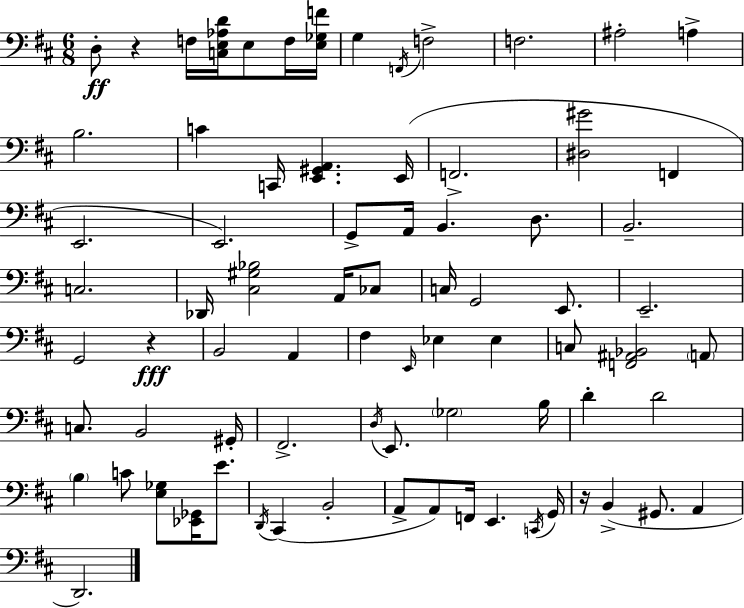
D3/e R/q F3/s [C3,E3,Ab3,D4]/s E3/e F3/s [E3,Gb3,F4]/s G3/q {F2/s} F3/h F3/h. A#3/h A3/q B3/h. C4/q C2/s [E2,G#2,A2]/q. E2/s F2/h. [D#3,G#4]/h F2/q E2/h. E2/h. G2/e A2/s B2/q. D3/e. B2/h. C3/h. Db2/s [C#3,G#3,Bb3]/h A2/s Cb3/e C3/s G2/h E2/e. E2/h. G2/h R/q B2/h A2/q F#3/q {E2/s} Eb3/q Eb3/q C3/e [F2,A#2,Bb2]/h A2/e C3/e. B2/h G#2/s F#2/h. {D3/s} E2/e. Gb3/h B3/s D4/q D4/h B3/q C4/e [E3,Gb3]/e [Eb2,Gb2]/s E4/e. {D2/s} C#2/q B2/h A2/e A2/e F2/s E2/q. {C2/s} G2/s R/s B2/q G#2/e. A2/q D2/h.